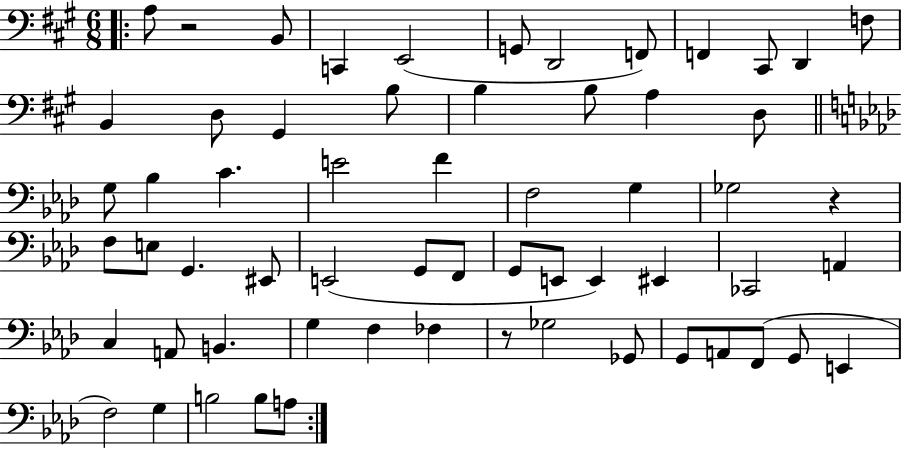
{
  \clef bass
  \numericTimeSignature
  \time 6/8
  \key a \major
  \repeat volta 2 { \bar ".|:" a8 r2 b,8 | c,4 e,2( | g,8 d,2 f,8) | f,4 cis,8 d,4 f8 | \break b,4 d8 gis,4 b8 | b4 b8 a4 d8 | \bar "||" \break \key aes \major g8 bes4 c'4. | e'2 f'4 | f2 g4 | ges2 r4 | \break f8 e8 g,4. eis,8 | e,2( g,8 f,8 | g,8 e,8 e,4) eis,4 | ces,2 a,4 | \break c4 a,8 b,4. | g4 f4 fes4 | r8 ges2 ges,8 | g,8 a,8 f,8( g,8 e,4 | \break f2) g4 | b2 b8 a8 | }
}